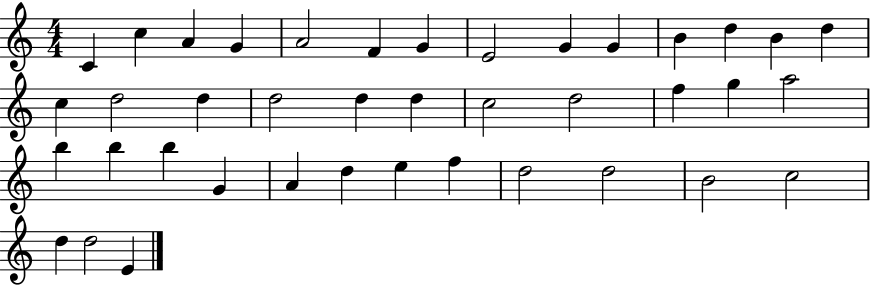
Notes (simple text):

C4/q C5/q A4/q G4/q A4/h F4/q G4/q E4/h G4/q G4/q B4/q D5/q B4/q D5/q C5/q D5/h D5/q D5/h D5/q D5/q C5/h D5/h F5/q G5/q A5/h B5/q B5/q B5/q G4/q A4/q D5/q E5/q F5/q D5/h D5/h B4/h C5/h D5/q D5/h E4/q